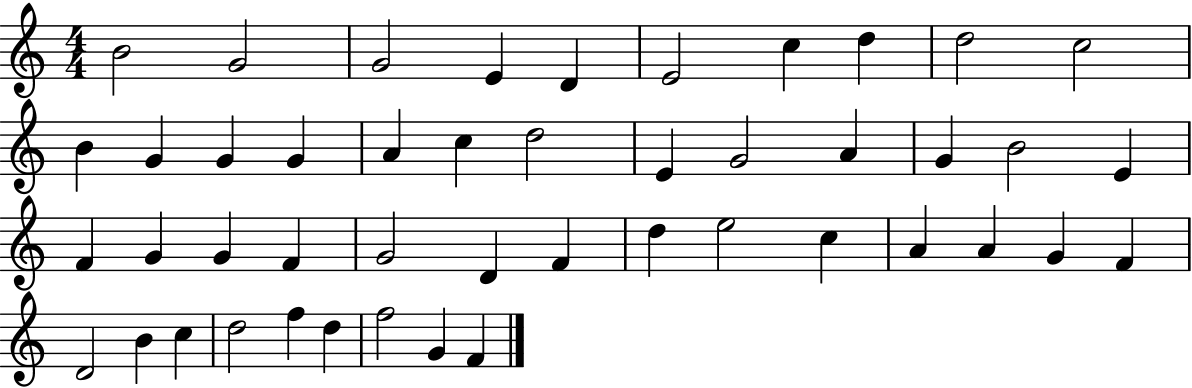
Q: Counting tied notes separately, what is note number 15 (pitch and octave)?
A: A4